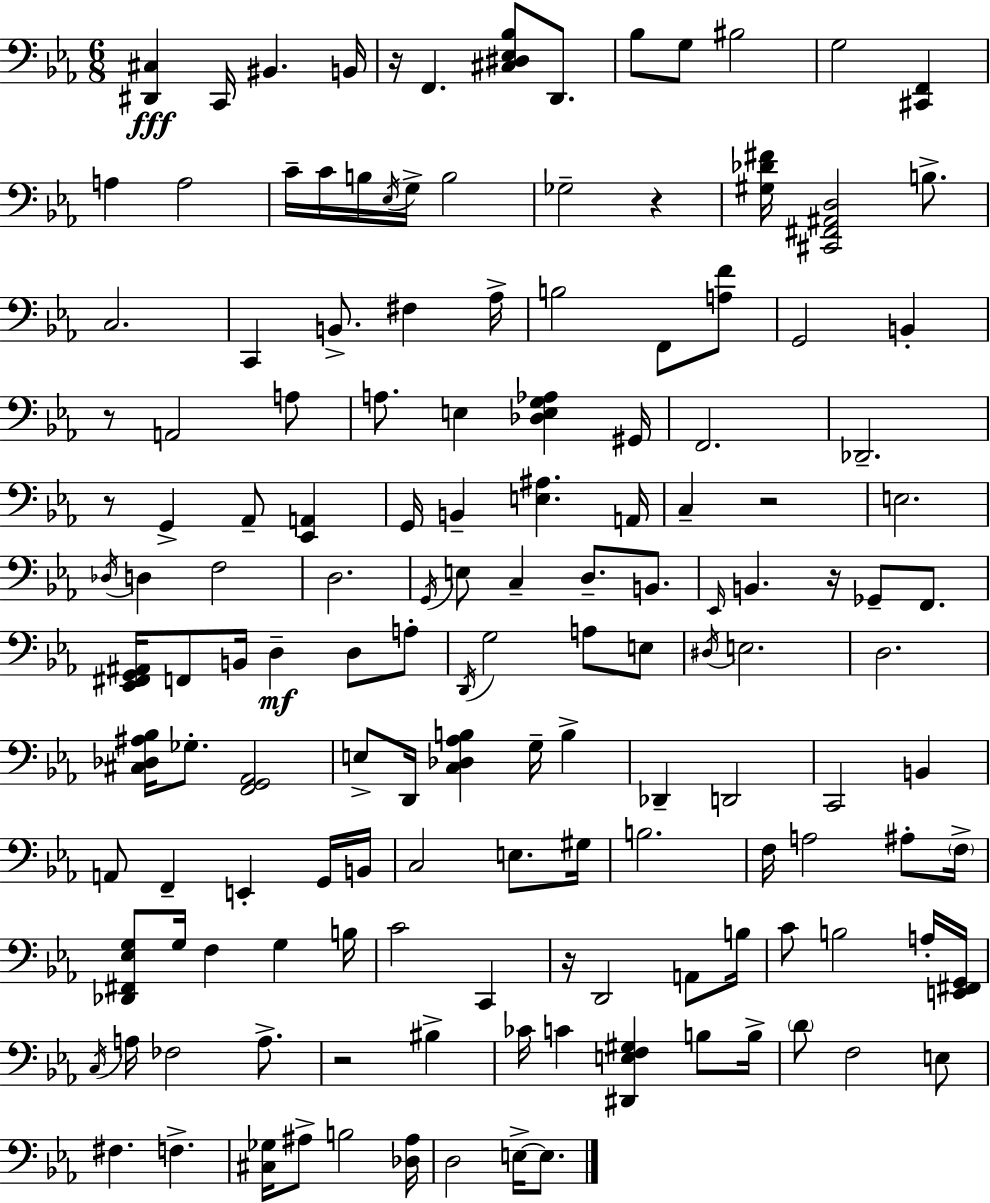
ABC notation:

X:1
T:
M:6/8
L:1/8
K:Eb clef=bass
!fff![^D,,^C,]2 =C,,/2 ^B,,3 =B,,/2 | z/2 F,,3 [^C,^D,E,B,] =D,,3/2 | B, G, ^B,4 | G,4 [^C,,F,,]2 |
=A,2 =A,4 | !tenuto!C/2 C/2 =B,/2 {/E,/2} !accent!G,/2 =B,4 | !tenuto!_G,4 z2 | [^G,_D^F]/2 [^C,,^F,,^A,,=D,]4 !accent!=B,3/2 |
C,6 | C,,2 !accent!=B,,3/2 ^F,2 !accent!A,/2 | =B,4 F,, [=A,F] | G,,4 .=B,,2 |
z =A,,4 =A, | =A,3/2 =E,2 [_D,=E,G,_A,]2 ^G,,/2 | F,,6 | !tenuto!_D,,6 |
z !accent!G,,2 !tenuto!A,, [E,,=A,,]2 | G,,/2 !tenuto!=B,,2 [=E,^A,]3 =A,,/2 | !tenuto!C,2 z4 | =E,6 |
{/_D,/2} =D,2 F,4 | D,6 | {/G,,/2} =E, !tenuto!C,2 !tenuto!D,3/2 =B,,3/2 | {E,,/2} =B,,3 z/2 !tenuto!_G,, F,,3/2 |
[E,,^F,,G,,^A,,]/2 =F,, =B,,/2 !mf!!tenuto!D,2 D, .=A, | {/D,,/2} G,4 =A, =E, | {/^D,/2} =E,6 | D,6 |
[^C,_D,^A,B,]/2 ._G,3/2 [F,,=G,,_A,,]4 | !accent!=E, D,,/2 [C,_D,A,=B,]2 !tenuto!G,/2 !accent!=B,2 | !tenuto!_D,,2 =D,,4 | C,,4 =B,,2 |
=A,, !tenuto!F,,2 .=E,,2 G,,/2 =B,,/2 | C,4 =E,3/2 ^G,/2 | =B,6 | F,/2 =A,4 .^A, !accent!F,/2 |
[_D,,^F,,E,G,] G,/2 =F,2 G,2 =B,/2 | C4 C,,2 | z/2 D,,4 =A,, =B,/2 | C =B,4 .=A,/2 [=E,,^F,,G,,]/2 |
{/C,/2} =A,/2 _F,4 !accent!=A,3/2 | z4 !accent!^B,2 | _C/2 =C2 [^D,,=E,F,^G,]2 =B, !accent!=B,/2 | D F,4 =E, |
^F,3 !accent!=F,3 | [^C,_G,]/2 !accent!^A, =B,4 [_D,^A,]/2 | D,4 !accent!=E,/2- =E,3/2 |]